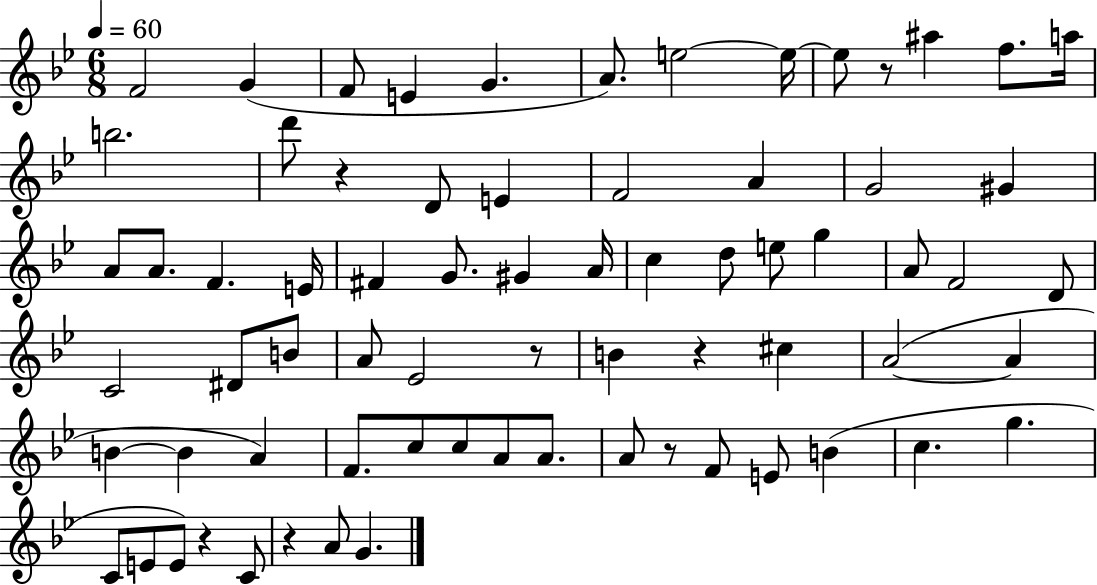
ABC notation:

X:1
T:
M:6/8
L:1/8
Q:1/4=60
K:Bb
F4 (G2 | F =E2 G3 | A3/2) =e4- =e/2- | =e z ^a2 f3/2 =a/2 |
=b6 | d' z2 D =E2 | F4 A2 | G4 ^G2 |
A A3/2 F3 =E/2 | ^F2 G3/2 ^G2 A/2 | c2 d =e g2 | A F4 D |
C4 ^D =B | A E4 z | =B2 z2 ^c2 | (A4- A2 |
=B2- =B2 A2) | F3/2 c c A A3/2 | A z F =E (=B2 | c3 g3 |
C =E =E) z2 C | z2 A G3 |]